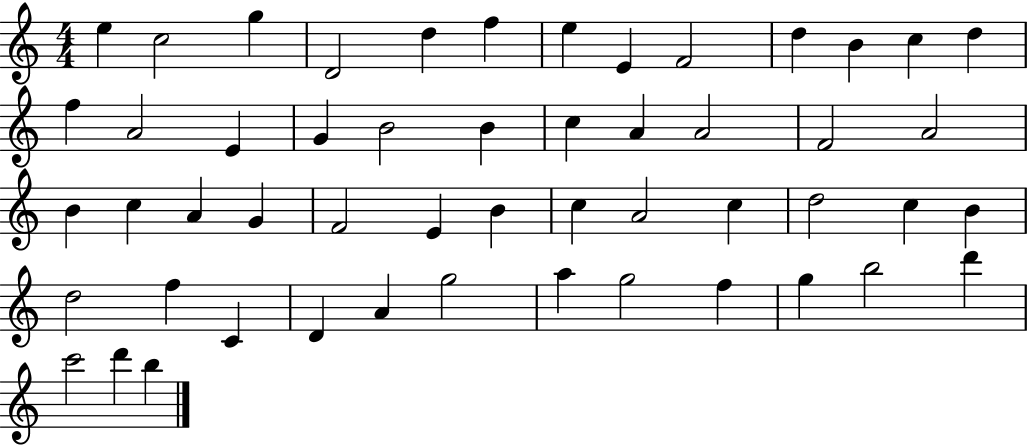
{
  \clef treble
  \numericTimeSignature
  \time 4/4
  \key c \major
  e''4 c''2 g''4 | d'2 d''4 f''4 | e''4 e'4 f'2 | d''4 b'4 c''4 d''4 | \break f''4 a'2 e'4 | g'4 b'2 b'4 | c''4 a'4 a'2 | f'2 a'2 | \break b'4 c''4 a'4 g'4 | f'2 e'4 b'4 | c''4 a'2 c''4 | d''2 c''4 b'4 | \break d''2 f''4 c'4 | d'4 a'4 g''2 | a''4 g''2 f''4 | g''4 b''2 d'''4 | \break c'''2 d'''4 b''4 | \bar "|."
}